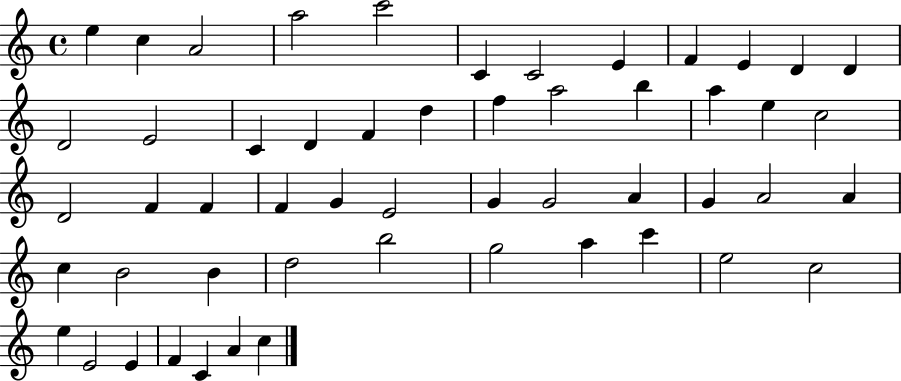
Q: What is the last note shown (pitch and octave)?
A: C5